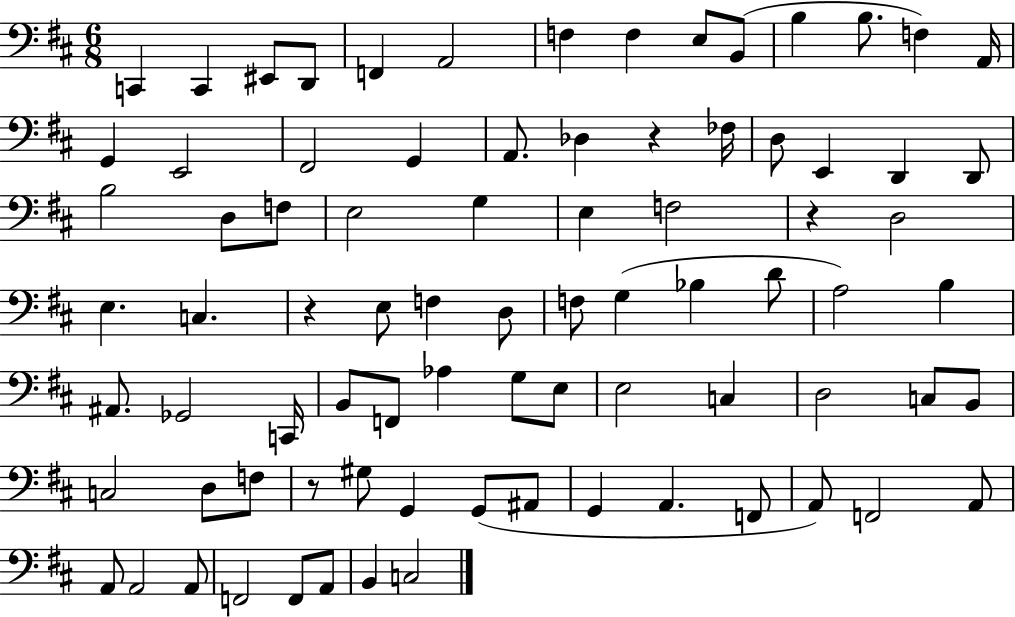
{
  \clef bass
  \numericTimeSignature
  \time 6/8
  \key d \major
  c,4 c,4 eis,8 d,8 | f,4 a,2 | f4 f4 e8 b,8( | b4 b8. f4) a,16 | \break g,4 e,2 | fis,2 g,4 | a,8. des4 r4 fes16 | d8 e,4 d,4 d,8 | \break b2 d8 f8 | e2 g4 | e4 f2 | r4 d2 | \break e4. c4. | r4 e8 f4 d8 | f8 g4( bes4 d'8 | a2) b4 | \break ais,8. ges,2 c,16 | b,8 f,8 aes4 g8 e8 | e2 c4 | d2 c8 b,8 | \break c2 d8 f8 | r8 gis8 g,4 g,8( ais,8 | g,4 a,4. f,8 | a,8) f,2 a,8 | \break a,8 a,2 a,8 | f,2 f,8 a,8 | b,4 c2 | \bar "|."
}